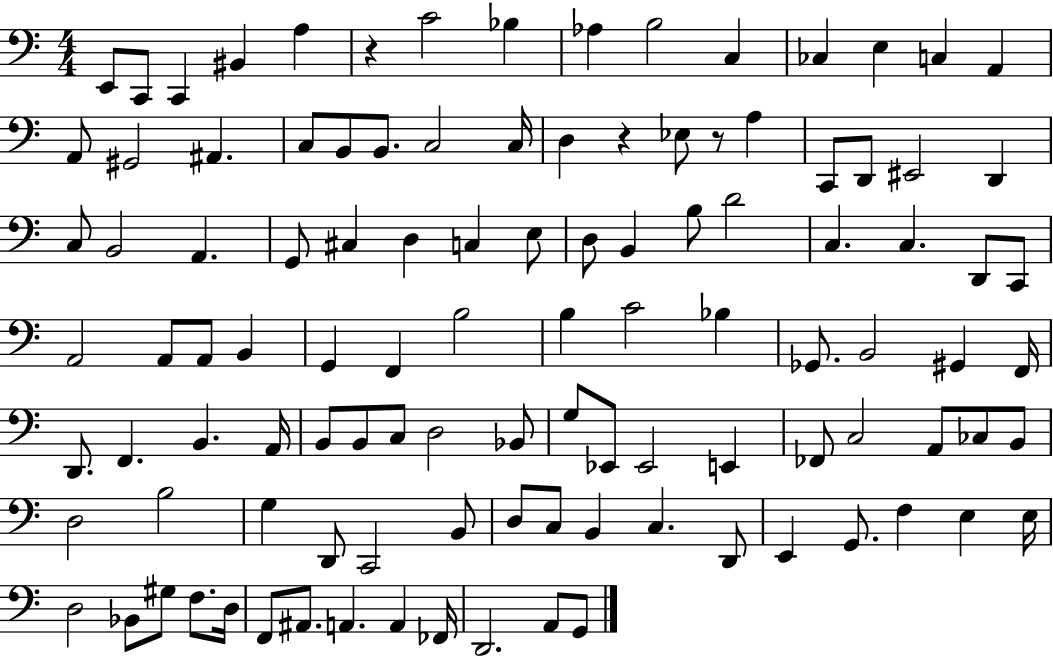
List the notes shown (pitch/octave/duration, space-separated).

E2/e C2/e C2/q B#2/q A3/q R/q C4/h Bb3/q Ab3/q B3/h C3/q Cb3/q E3/q C3/q A2/q A2/e G#2/h A#2/q. C3/e B2/e B2/e. C3/h C3/s D3/q R/q Eb3/e R/e A3/q C2/e D2/e E#2/h D2/q C3/e B2/h A2/q. G2/e C#3/q D3/q C3/q E3/e D3/e B2/q B3/e D4/h C3/q. C3/q. D2/e C2/e A2/h A2/e A2/e B2/q G2/q F2/q B3/h B3/q C4/h Bb3/q Gb2/e. B2/h G#2/q F2/s D2/e. F2/q. B2/q. A2/s B2/e B2/e C3/e D3/h Bb2/e G3/e Eb2/e Eb2/h E2/q Fb2/e C3/h A2/e Cb3/e B2/e D3/h B3/h G3/q D2/e C2/h B2/e D3/e C3/e B2/q C3/q. D2/e E2/q G2/e. F3/q E3/q E3/s D3/h Bb2/e G#3/e F3/e. D3/s F2/e A#2/e. A2/q. A2/q Fb2/s D2/h. A2/e G2/e